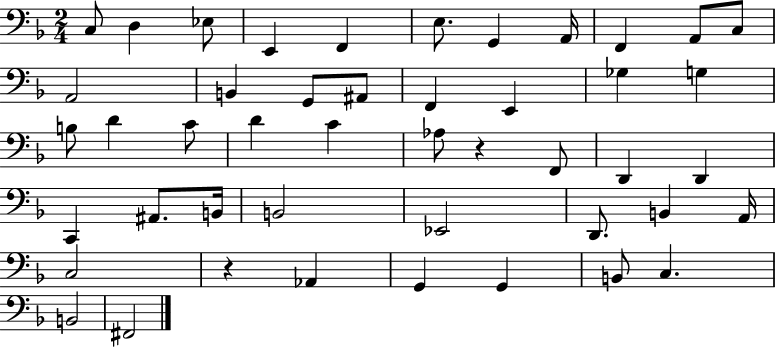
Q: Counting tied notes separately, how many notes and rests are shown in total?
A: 46